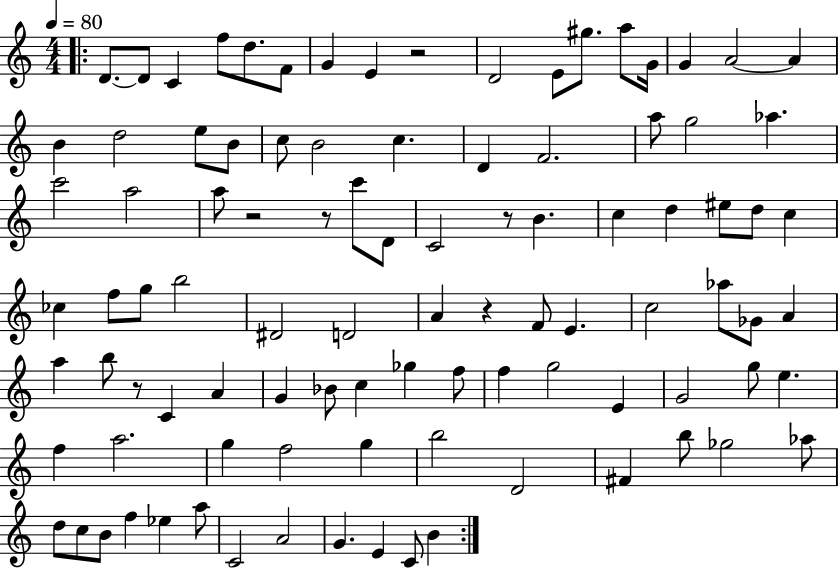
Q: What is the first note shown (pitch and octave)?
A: D4